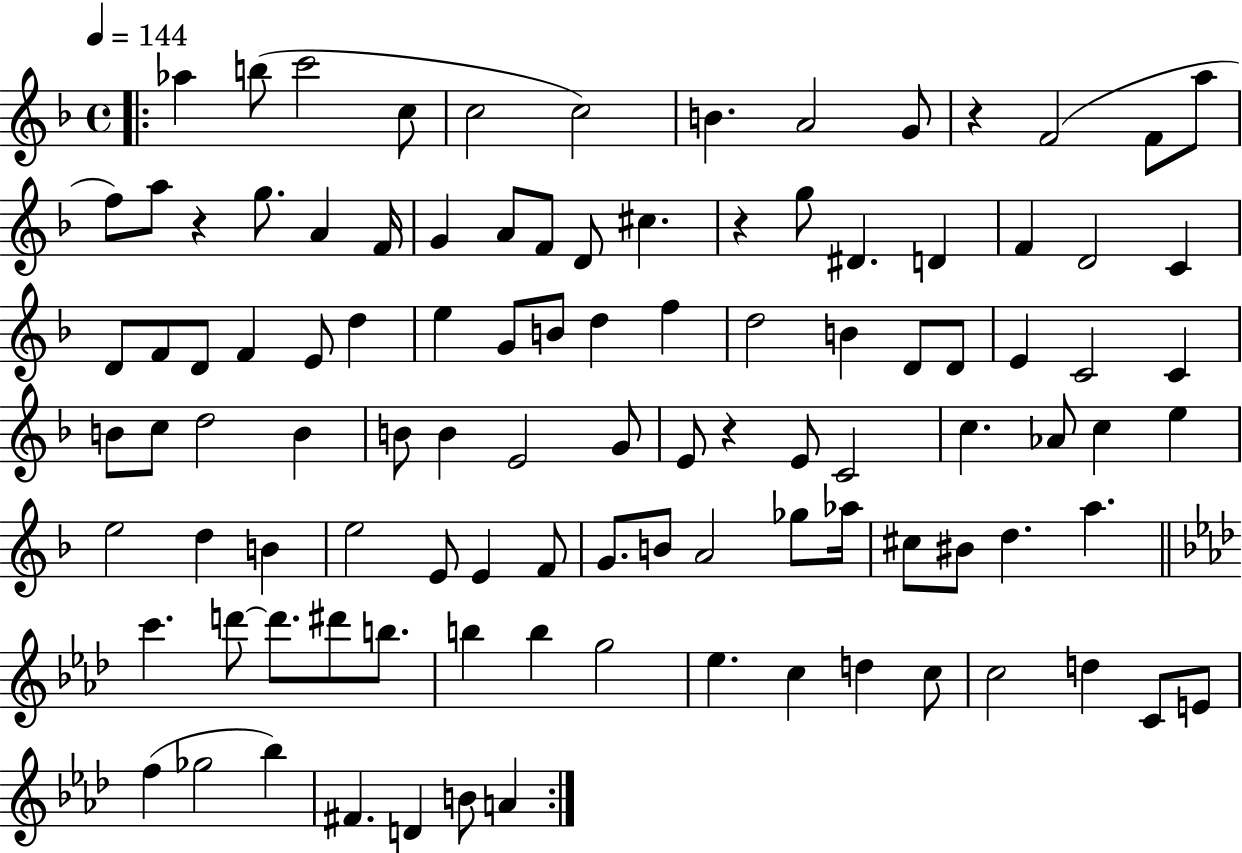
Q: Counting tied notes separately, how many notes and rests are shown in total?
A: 104